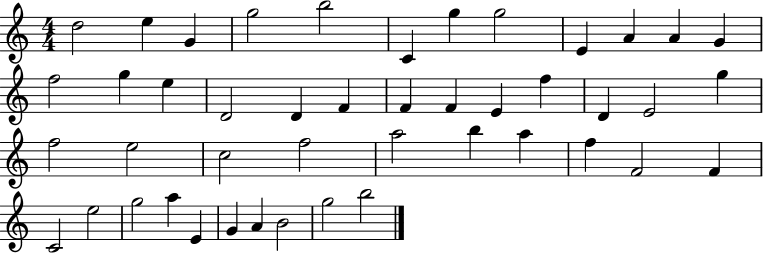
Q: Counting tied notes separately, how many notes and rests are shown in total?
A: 45